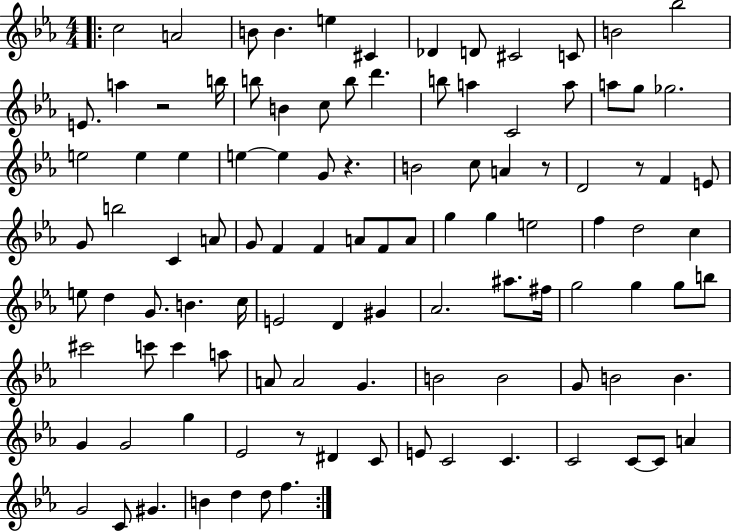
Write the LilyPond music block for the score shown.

{
  \clef treble
  \numericTimeSignature
  \time 4/4
  \key ees \major
  \repeat volta 2 { \bar ".|:" c''2 a'2 | b'8 b'4. e''4 cis'4 | des'4 d'8 cis'2 c'8 | b'2 bes''2 | \break e'8. a''4 r2 b''16 | b''8 b'4 c''8 b''8 d'''4. | b''8 a''4 c'2 a''8 | a''8 g''8 ges''2. | \break e''2 e''4 e''4 | e''4~ e''4 g'8 r4. | b'2 c''8 a'4 r8 | d'2 r8 f'4 e'8 | \break g'8 b''2 c'4 a'8 | g'8 f'4 f'4 a'8 f'8 a'8 | g''4 g''4 e''2 | f''4 d''2 c''4 | \break e''8 d''4 g'8. b'4. c''16 | e'2 d'4 gis'4 | aes'2. ais''8. fis''16 | g''2 g''4 g''8 b''8 | \break cis'''2 c'''8 c'''4 a''8 | a'8 a'2 g'4. | b'2 b'2 | g'8 b'2 b'4. | \break g'4 g'2 g''4 | ees'2 r8 dis'4 c'8 | e'8 c'2 c'4. | c'2 c'8~ c'8 a'4 | \break g'2 c'8 gis'4. | b'4 d''4 d''8 f''4. | }
}